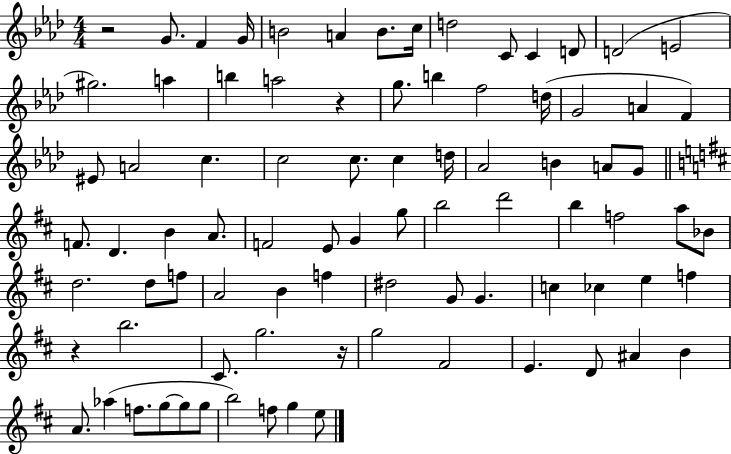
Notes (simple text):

R/h G4/e. F4/q G4/s B4/h A4/q B4/e. C5/s D5/h C4/e C4/q D4/e D4/h E4/h G#5/h. A5/q B5/q A5/h R/q G5/e. B5/q F5/h D5/s G4/h A4/q F4/q E#4/e A4/h C5/q. C5/h C5/e. C5/q D5/s Ab4/h B4/q A4/e G4/e F4/e. D4/q. B4/q A4/e. F4/h E4/e G4/q G5/e B5/h D6/h B5/q F5/h A5/e Bb4/e D5/h. D5/e F5/e A4/h B4/q F5/q D#5/h G4/e G4/q. C5/q Cb5/q E5/q F5/q R/q B5/h. C#4/e. G5/h. R/s G5/h F#4/h E4/q. D4/e A#4/q B4/q A4/e. Ab5/q F5/e. G5/e G5/e G5/e B5/h F5/e G5/q E5/e